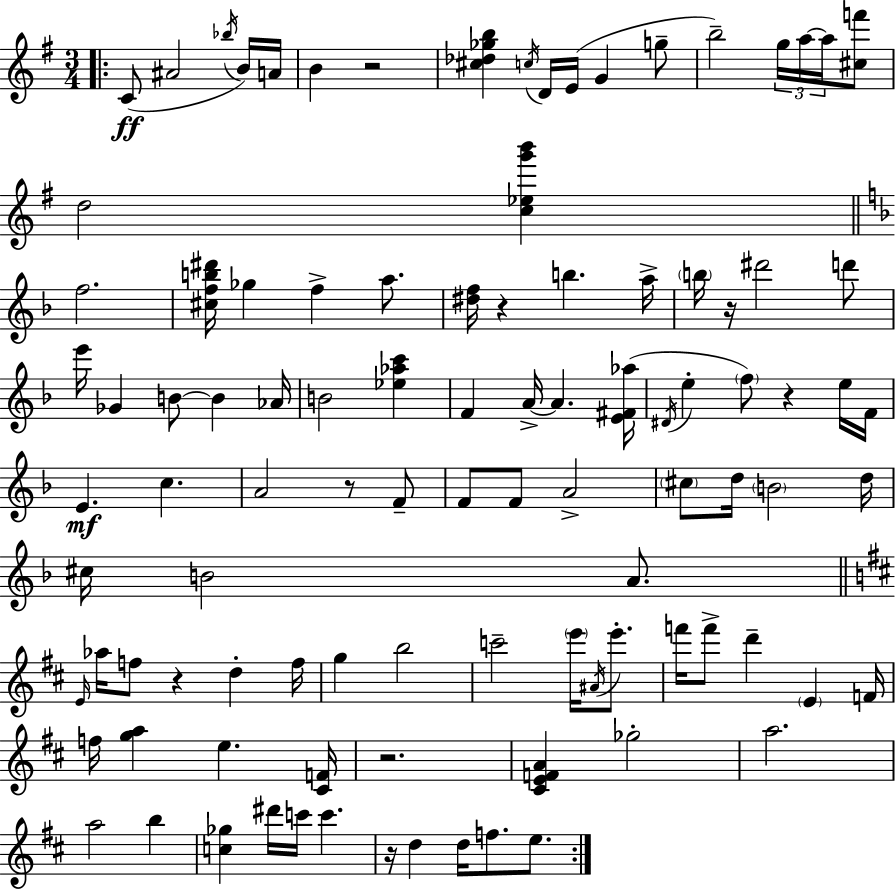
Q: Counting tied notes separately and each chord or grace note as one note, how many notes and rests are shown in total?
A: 101